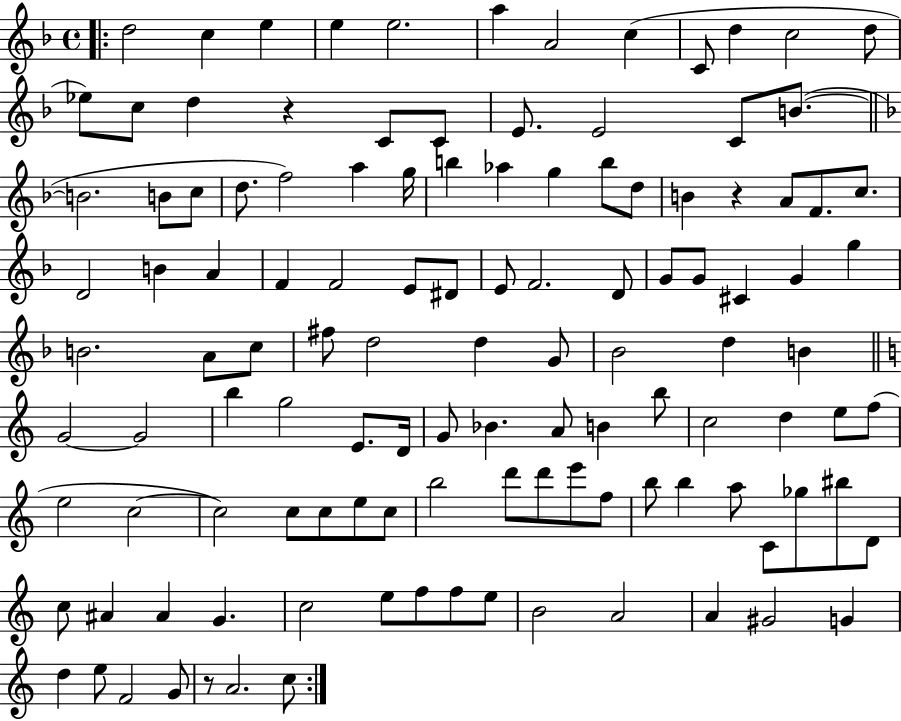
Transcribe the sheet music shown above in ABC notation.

X:1
T:
M:C
L:1/8
K:F
|: d4 c2 e2 | e2 e6 | a2 A4 (c2 | C d2 c4 d |
_e) c d2 z2 C C | E3/2 E4 C (=B3/2- ||
K:F
=B6 =B c | d3/2 f4) a2 g/2 | =b2 _a2 g2 =b d | =B2 z2 A F3/2 c3/2 |
D4 =B2 A2 | F2 F4 E ^D | E F6 D | G G ^C2 G2 g2 |
=B6 A c | ^f d4 d2 G | B4 d2 =B2 ||
K:C
G4- G4 | b2 g4 E3/2 D/2 | G _B3 A =B2 =b | c4 d2 e (f |
e4 c4- | c4) c c e c | b4 d' d' e' f | b b2 a C _g ^b D |
c ^A2 ^A2 G3 | c4 e f f e | B4 A4 | A2 ^G4 =G2 |
d2 e F4 G | z A6 c :|